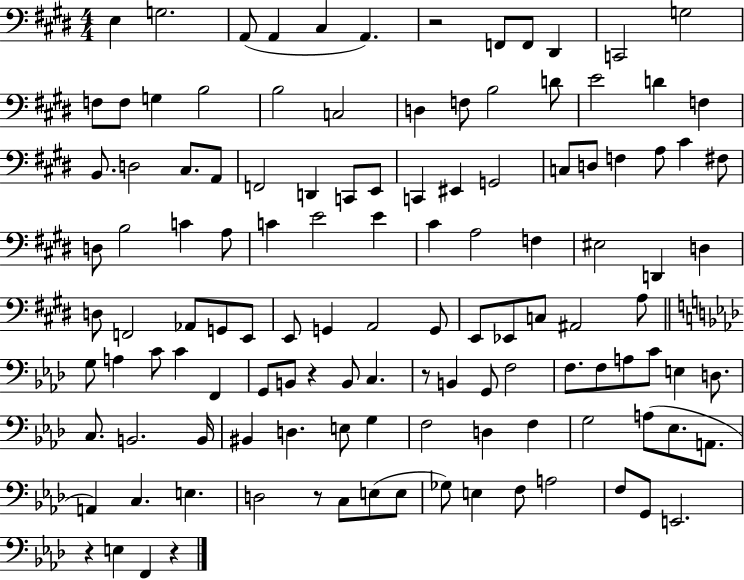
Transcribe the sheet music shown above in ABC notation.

X:1
T:
M:4/4
L:1/8
K:E clef=bass
E,2 =G,6 | (A,, A,,2 C,2 A,,3) | z4 =F,, =F,, D,,2 | =C,,4 =G,4 |
=F, =F, =G,2 B,4 | B,4 =C,4 | =D,2 =F, B,4 =D | E4 =D2 =F,2 |
B,,3/2 =D,4 C,3/2 A,, | =F,,4 =D,,2 =C,, E,, | =C,,2 ^E,,2 =G,,4 | =C, =D, =F,2 A, ^C2 ^F, |
=D, B,4 =C2 A, | =C2 E4 E2 | C2 A,4 =F,2 | ^E,4 =D,,2 =D,2 |
=D, =F,,4 _A,, =G,, E,, | E,, =G,,2 A,,4 =G,, | E,, _E,, =C, ^A,,4 =A, ||
K:Ab clef=bass
G, =A,2 C C2 F,,2 | G,, =B,, z2 =B,, C,3 | z =B,,2 G,, F,4 | F,3/2 F, =A, C =E,2 =D,3/2 |
C,3/2 =B,,6 =B,,/2 | ^B,,2 =D,3 =E, G,2 | F,4 =D,2 F,2 | G,4 (=A, E,3/2 =A,,3/2 |
=A,,2) C,3 =E,3 | =D,4 z C, (=E, =E, | _G,) =E,2 F, =A,4 | F, G,, =E,,6 |
z2 =E,2 F,,2 z2 |]